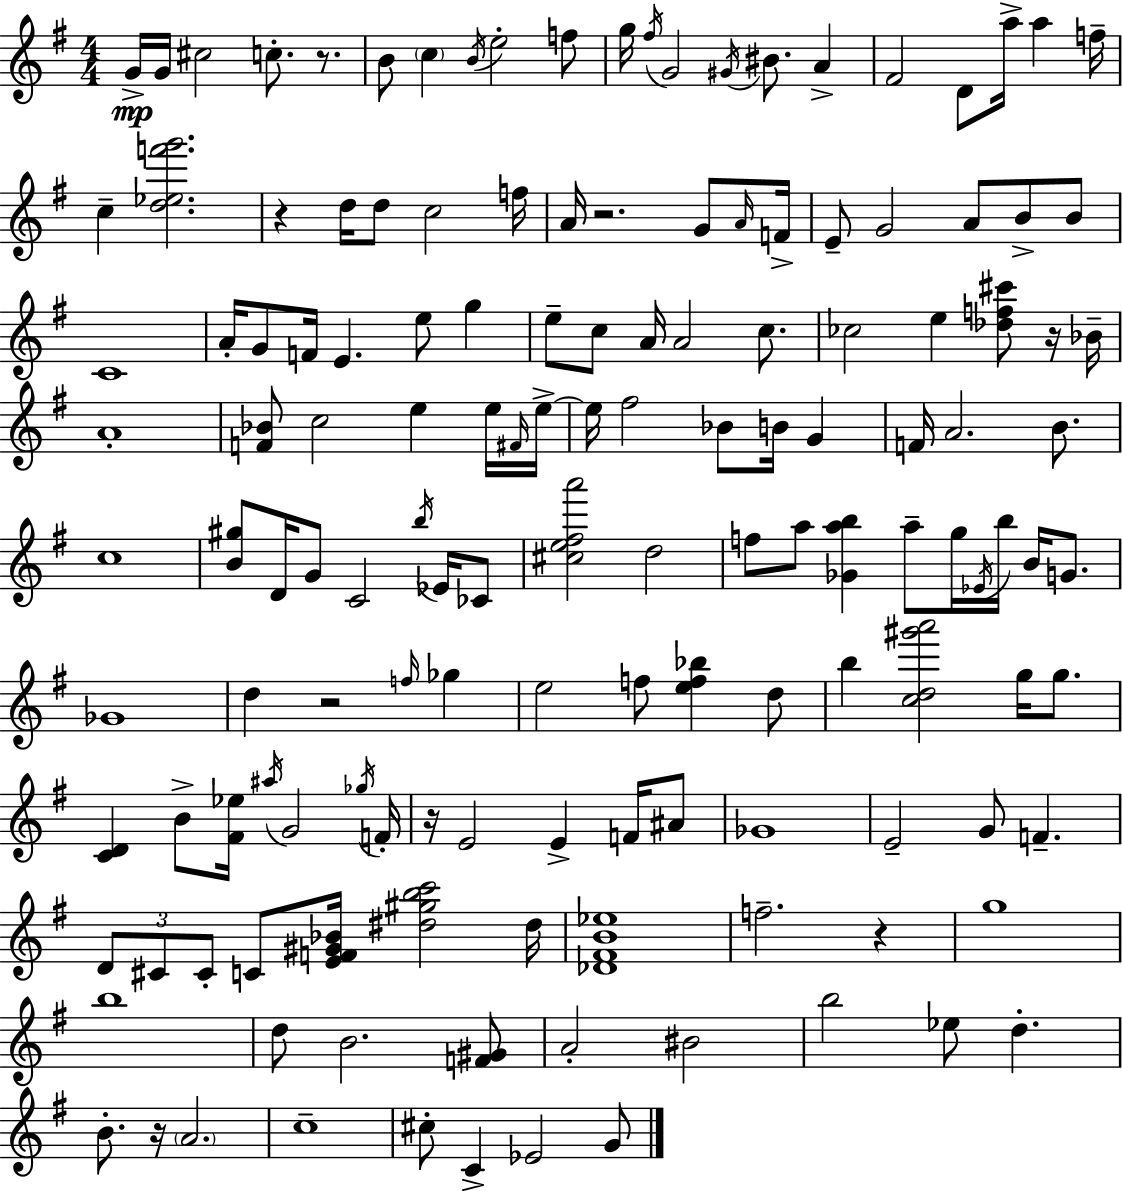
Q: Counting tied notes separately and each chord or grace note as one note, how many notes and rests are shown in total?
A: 146